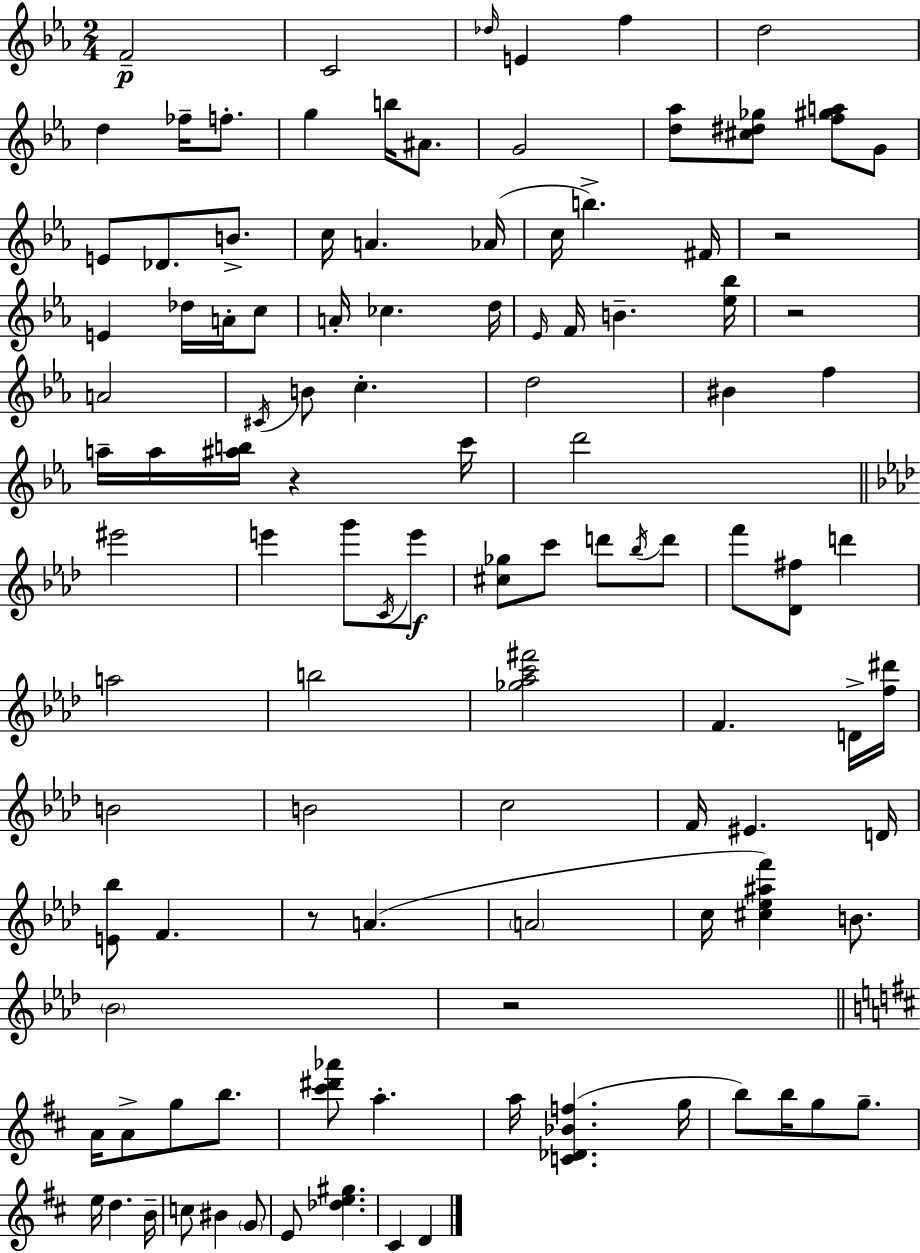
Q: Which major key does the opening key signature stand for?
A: Eb major